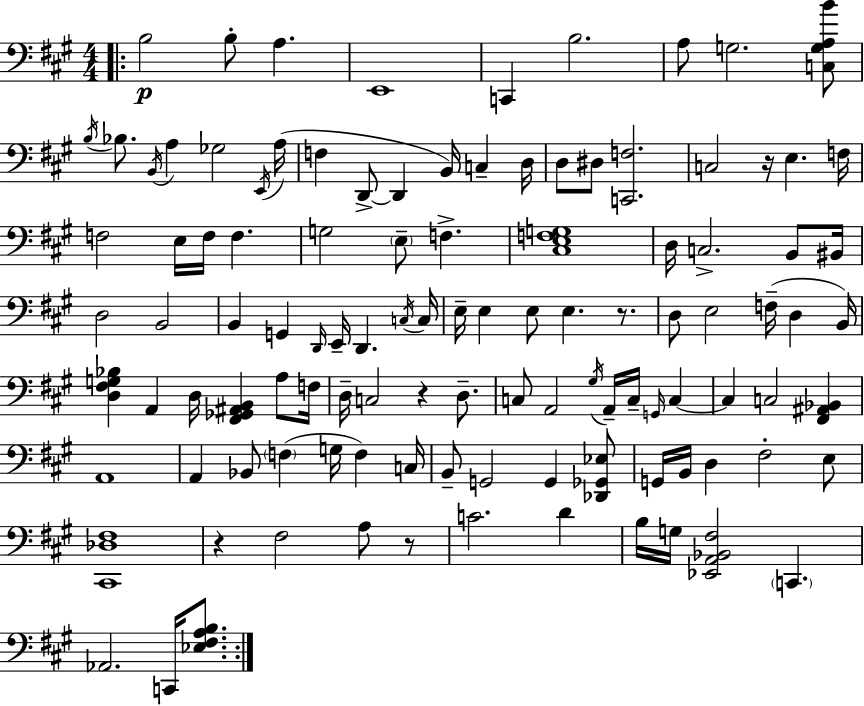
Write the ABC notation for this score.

X:1
T:
M:4/4
L:1/8
K:A clef=bass
|: !p!B,4 .B, A,3 | E,,8 | =C,,2 B,6 | A, =G,6 [=C,=G,A,B] |
{/B,/2} _B,3/2 {/=B,,/2} A,2 _G,4 {/E,,/2} (A,/2 | =F,2 !accent!D,,- D,,2 B,,/2) !tenuto!=C,2 D,/2 | D, ^D, [=C,,=F,]6 | =C,4 z/2 E,3 =F,/2 |
=F,4 E,/2 =F,/2 =F,3 | =G,4 !tenuto!E, !accent!=F,3 | [C,E,=F,=G,]8 | D,/2 !accent!=C,6 B,, ^B,,/2 |
D,4 B,,4 | B,,2 =G,,2 {D,,/2} !tenuto!E,,/2 D,,3 {/=C,/2} =C,/2 | !tenuto!E,/2 E,2 E, E,3 z3/2 | D, E,4 (!tenuto!=F,/2 D,2 B,,/2) |
[D,F,=G,_B,]2 A,,2 D,/2 [F,,_G,,^A,,=B,,]2 =A, =F,/2 | !tenuto!D,/2 =C,4 z2 !tenuto!D,3/2 | =C, A,,4 {/G,/2} !tenuto!A,,/2 !tenuto!=C,/2 {=G,,/2} =C,2- | =C,2 =C,4 [F,,^A,,_B,,]2 |
A,,8 | A,,2 _B,, (=F,2 =G,/2 =F,2) =C,/2 | !tenuto!B,, =G,,4 =G,,2 [_D,,_G,,_E,] | =G,,/2 B,,/2 D,2 .F,4 E, |
[C,,_D,F,]8 | z2 F,4 A, z | =C6 D2 | B,/2 =G,/2 [_E,,A,,_B,,F,]4 =C,,3 |
_A,,6 =C,,/2 [_E,F,=A,B,]3/2 :|